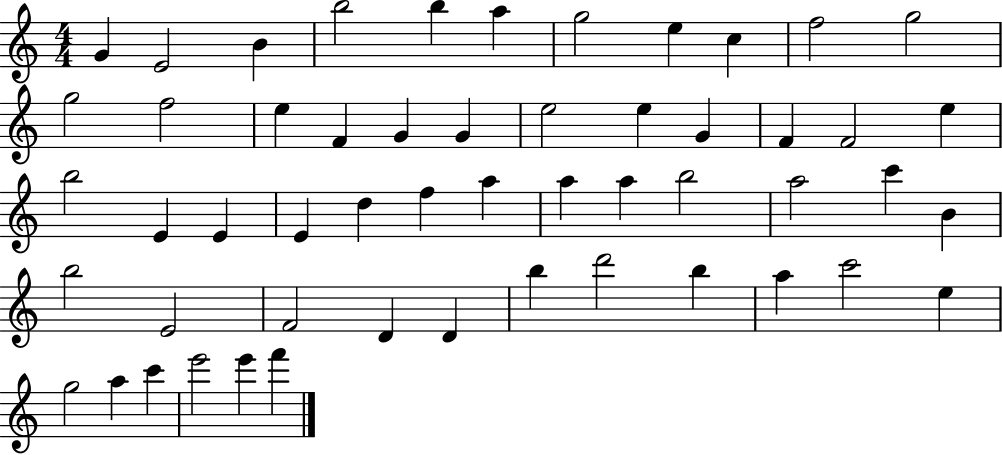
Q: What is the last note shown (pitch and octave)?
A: F6